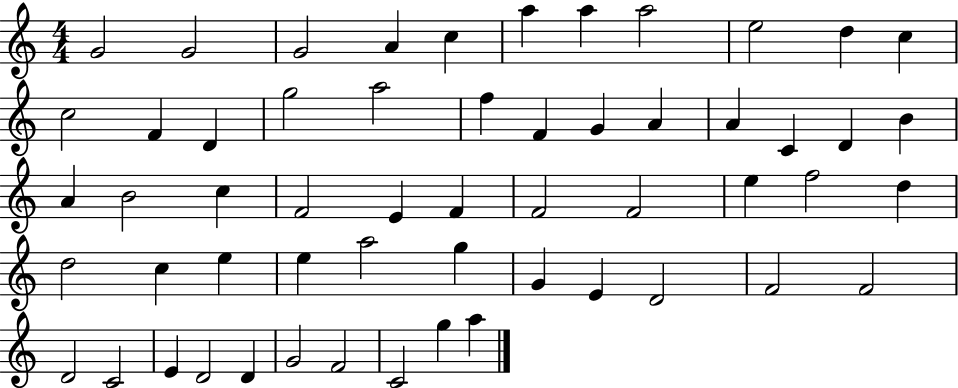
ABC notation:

X:1
T:
M:4/4
L:1/8
K:C
G4 G4 | G4 A2 c2 | a2 a2 a4 | e4 d2 c2 |
c4 F2 D2 | g4 a4 | f2 F2 G2 A2 | A2 C2 D2 B2 |
A2 B4 c2 | F4 E2 F2 | F4 F4 | e2 f4 d2 |
d4 c2 e2 | e2 a4 g2 | G2 E2 D4 | F4 F4 |
D4 C4 | E2 D4 D2 | G4 F4 | C4 g2 a2 |]